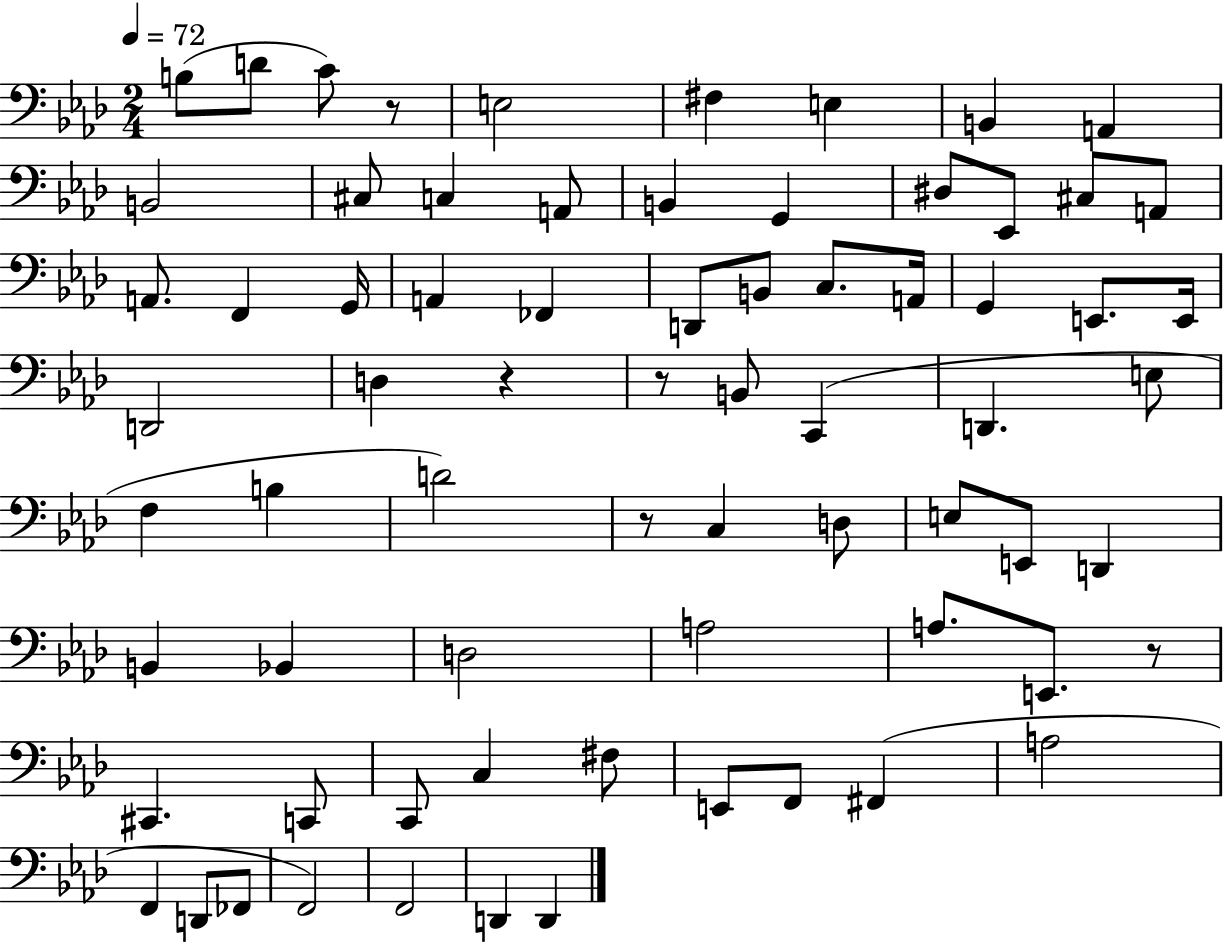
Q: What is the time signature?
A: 2/4